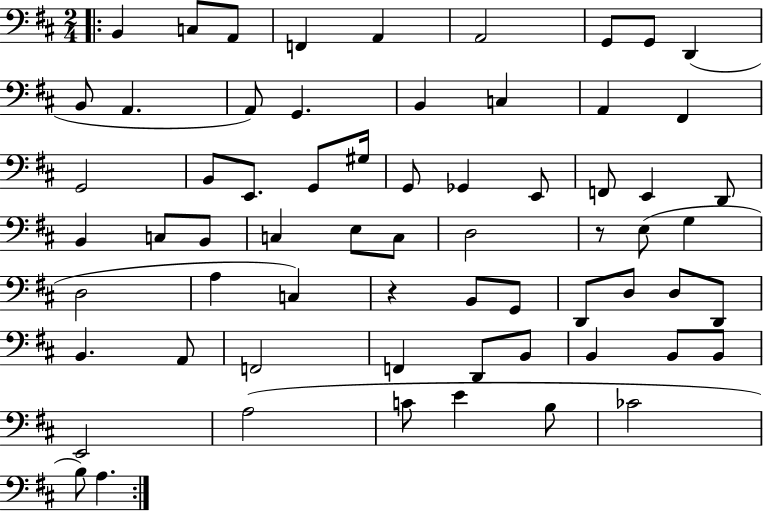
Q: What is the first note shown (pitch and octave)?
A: B2